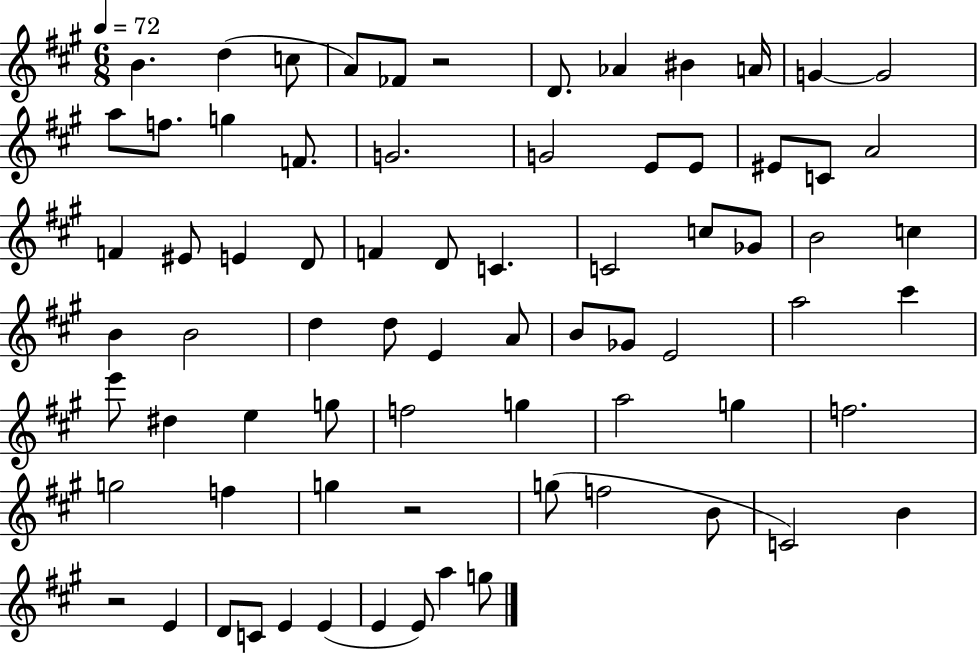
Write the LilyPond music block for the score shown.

{
  \clef treble
  \numericTimeSignature
  \time 6/8
  \key a \major
  \tempo 4 = 72
  b'4. d''4( c''8 | a'8) fes'8 r2 | d'8. aes'4 bis'4 a'16 | g'4~ g'2 | \break a''8 f''8. g''4 f'8. | g'2. | g'2 e'8 e'8 | eis'8 c'8 a'2 | \break f'4 eis'8 e'4 d'8 | f'4 d'8 c'4. | c'2 c''8 ges'8 | b'2 c''4 | \break b'4 b'2 | d''4 d''8 e'4 a'8 | b'8 ges'8 e'2 | a''2 cis'''4 | \break e'''8 dis''4 e''4 g''8 | f''2 g''4 | a''2 g''4 | f''2. | \break g''2 f''4 | g''4 r2 | g''8( f''2 b'8 | c'2) b'4 | \break r2 e'4 | d'8 c'8 e'4 e'4( | e'4 e'8) a''4 g''8 | \bar "|."
}